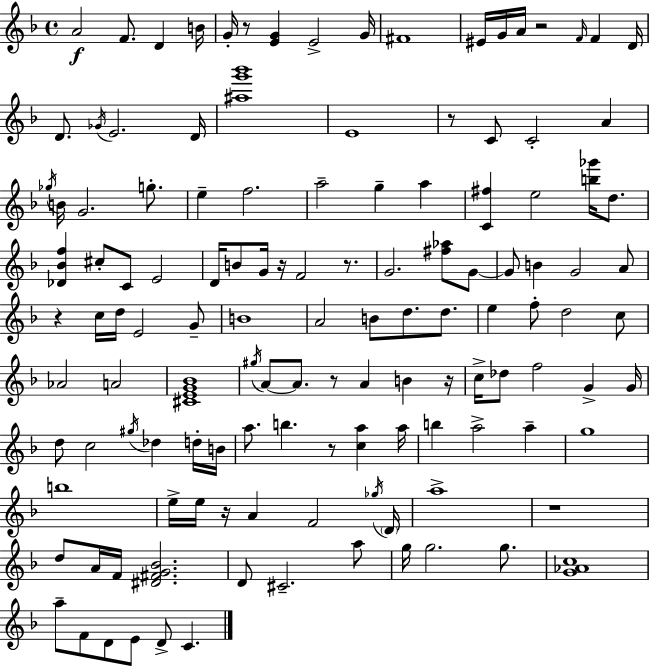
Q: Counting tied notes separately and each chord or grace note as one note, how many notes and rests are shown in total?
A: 128